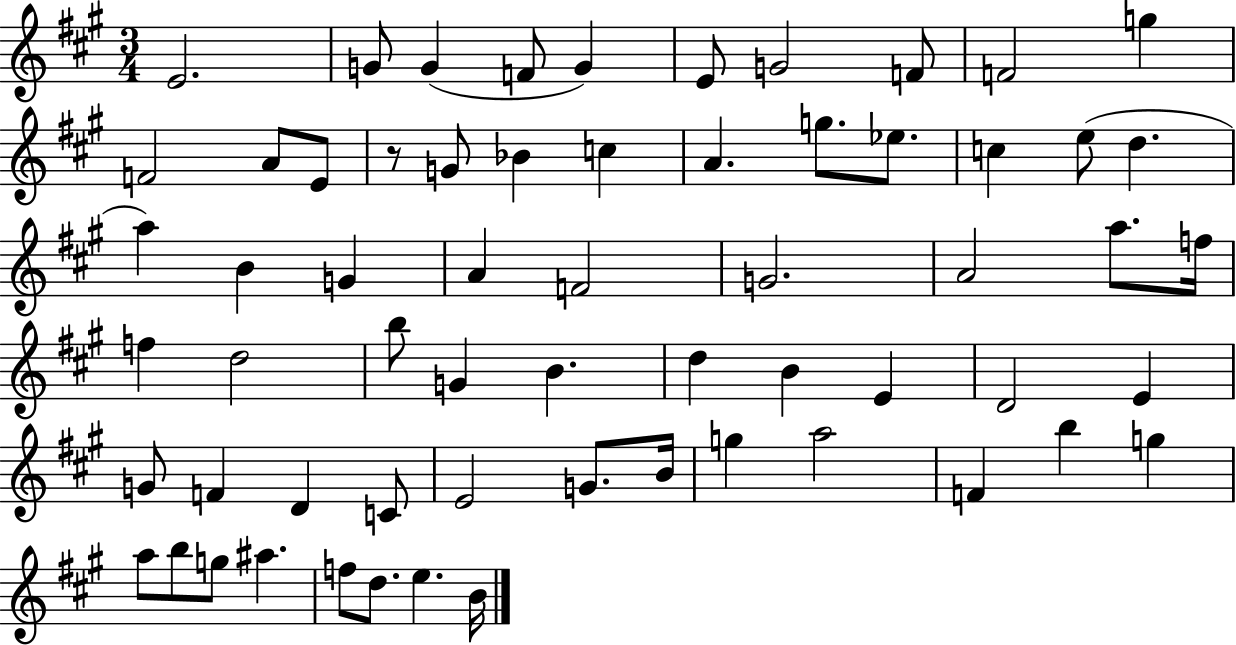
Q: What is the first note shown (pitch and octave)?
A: E4